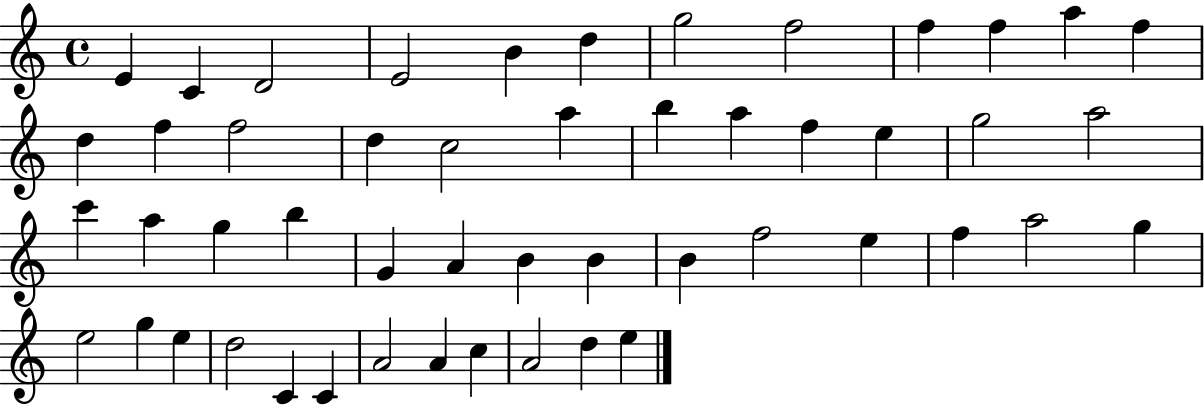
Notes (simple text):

E4/q C4/q D4/h E4/h B4/q D5/q G5/h F5/h F5/q F5/q A5/q F5/q D5/q F5/q F5/h D5/q C5/h A5/q B5/q A5/q F5/q E5/q G5/h A5/h C6/q A5/q G5/q B5/q G4/q A4/q B4/q B4/q B4/q F5/h E5/q F5/q A5/h G5/q E5/h G5/q E5/q D5/h C4/q C4/q A4/h A4/q C5/q A4/h D5/q E5/q